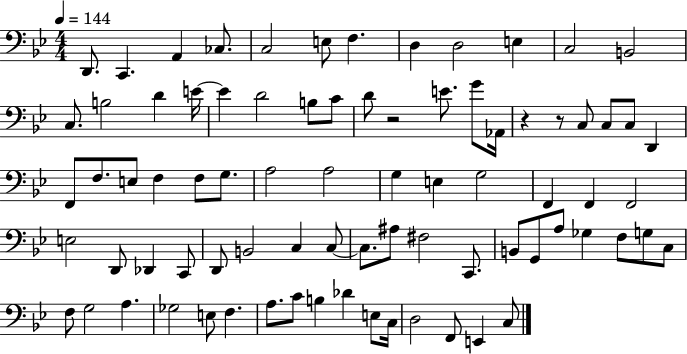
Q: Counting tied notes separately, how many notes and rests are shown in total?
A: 80